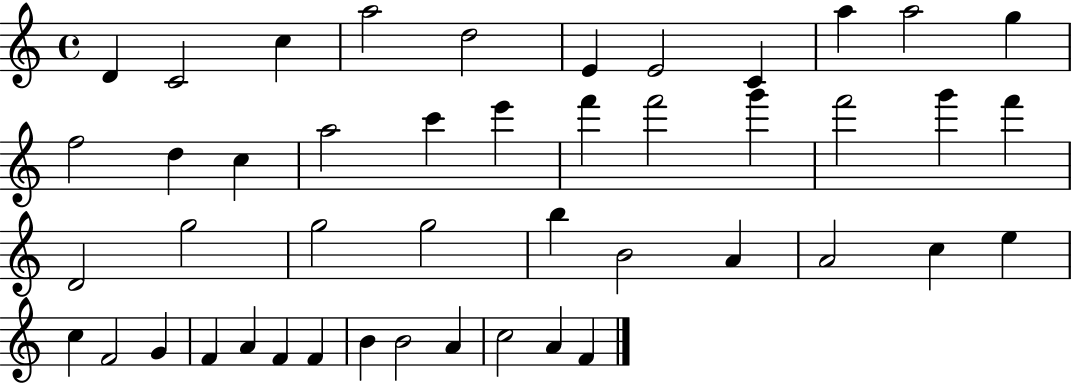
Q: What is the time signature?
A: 4/4